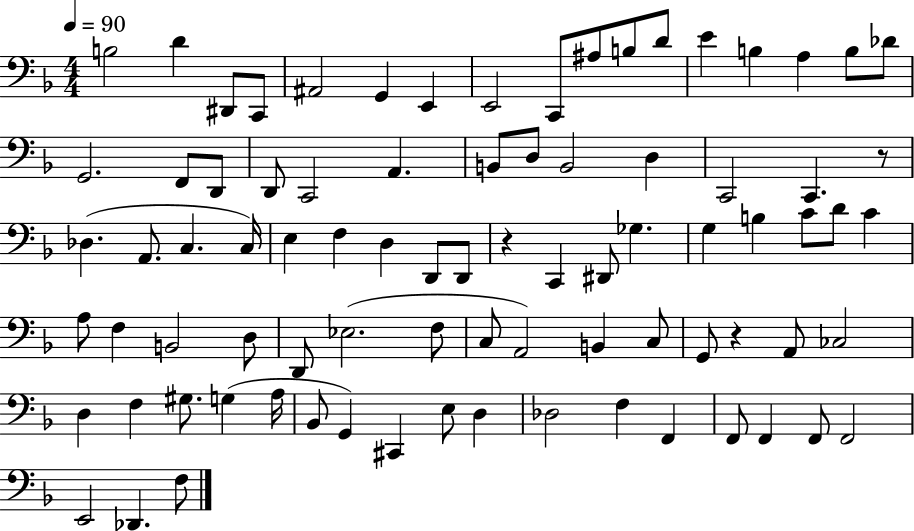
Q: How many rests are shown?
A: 3